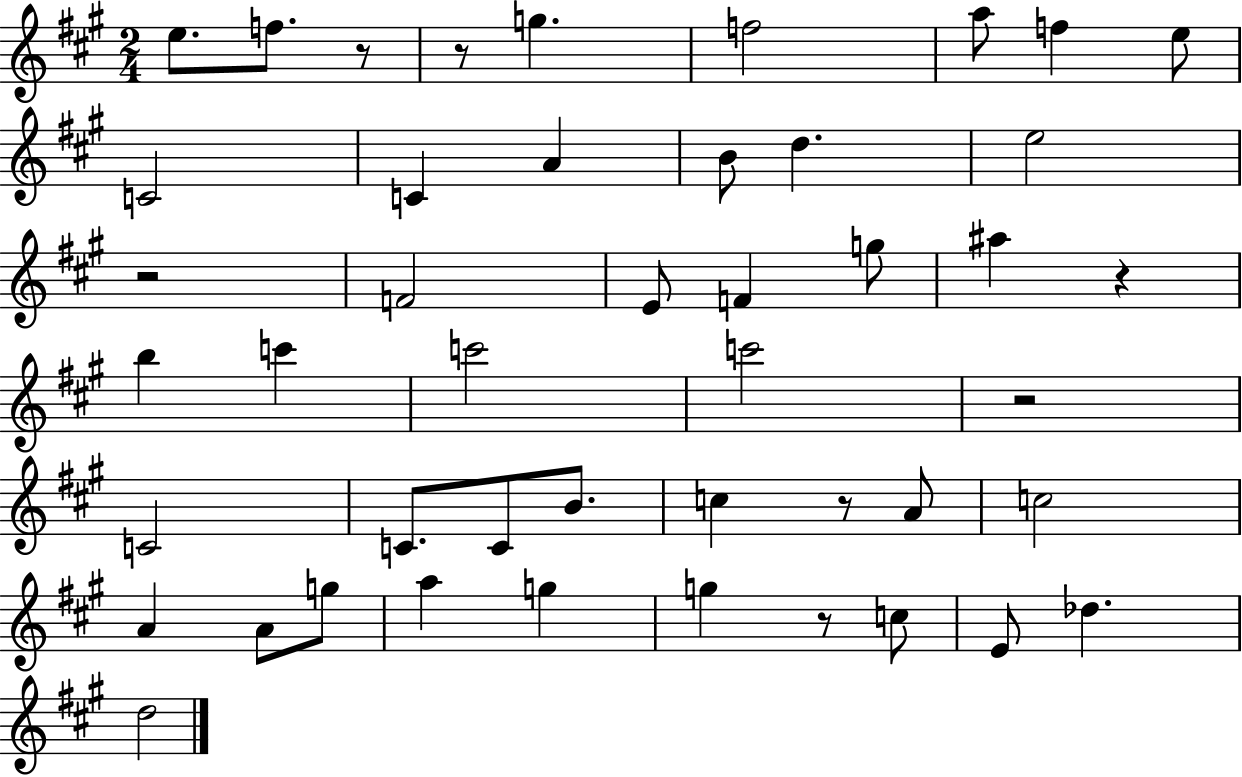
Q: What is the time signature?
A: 2/4